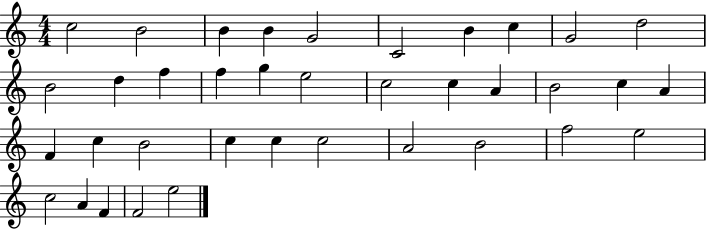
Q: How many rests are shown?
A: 0